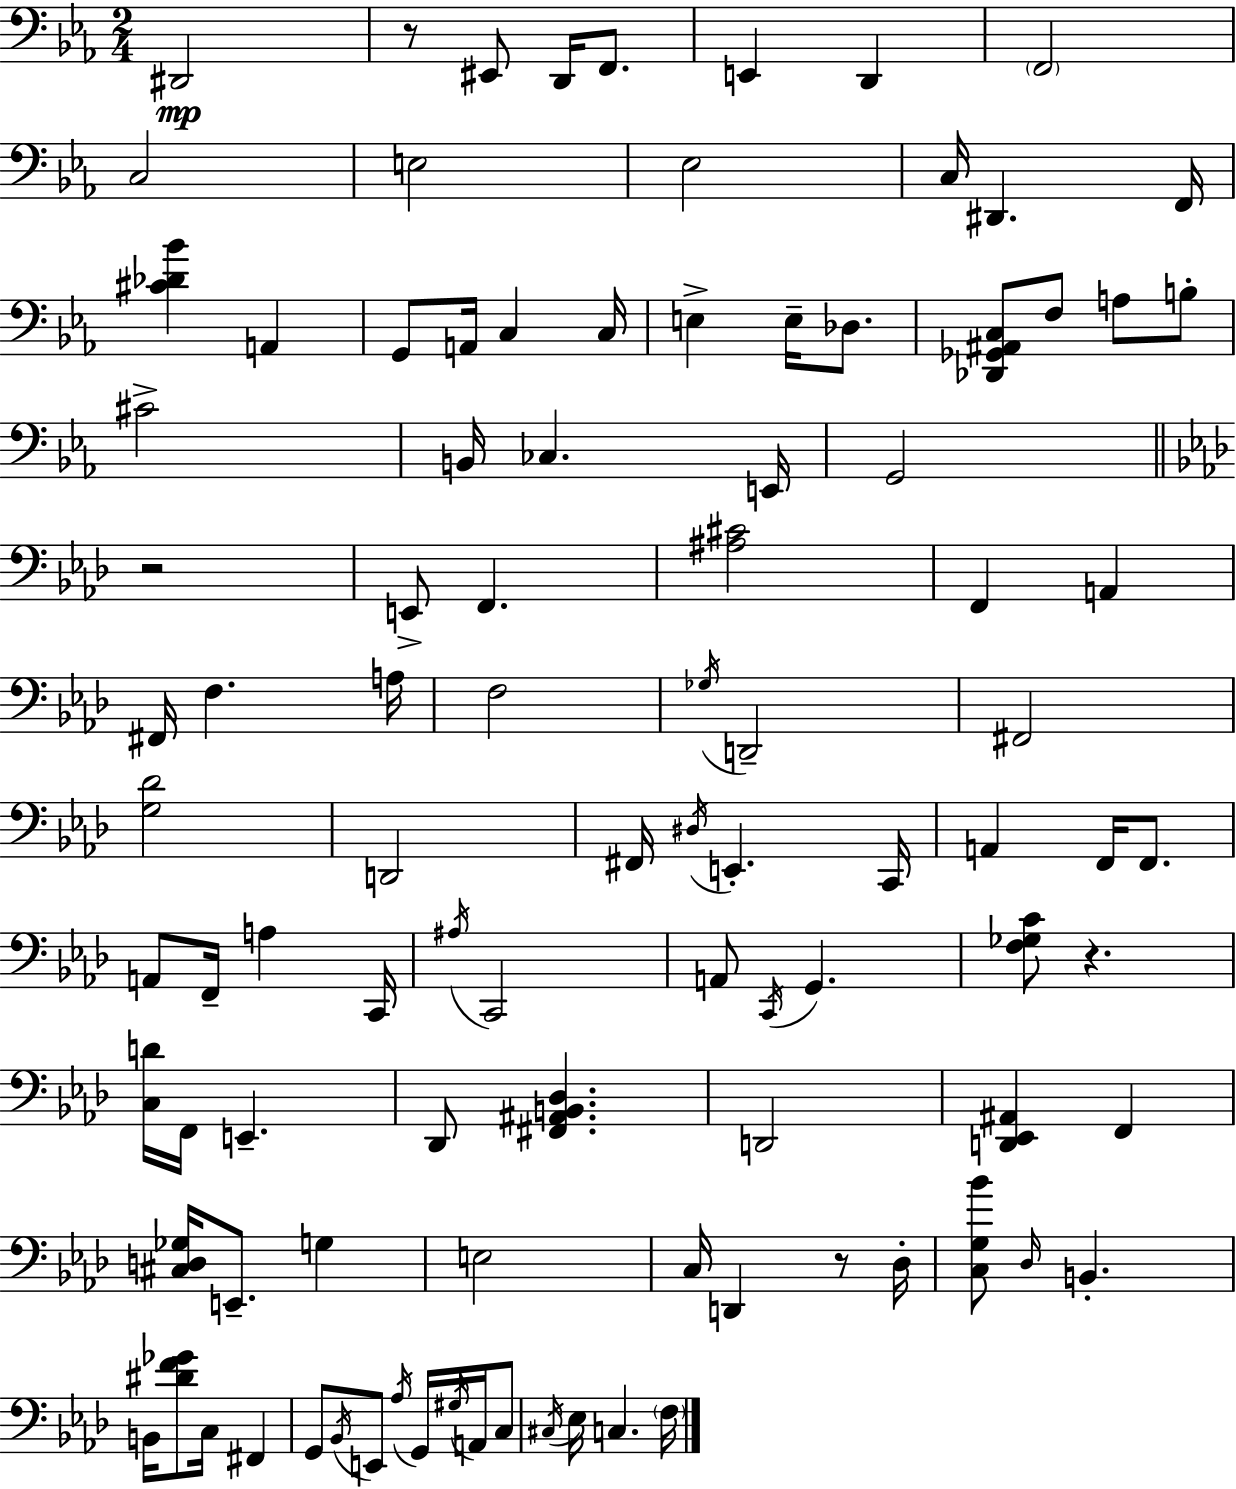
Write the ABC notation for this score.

X:1
T:
M:2/4
L:1/8
K:Cm clef=bass
!mp!^D,,4 | z ^E,, D,,/2 F,,3/2 | =E,,2 D,,2 | F,,4 |
C,4 | =E,4 | E,4 | C,/2 ^D,,3 F,,/2 |
[^C_DB]2 =A,,2 | G,, =A,,/2 C,2 C,/2 | !accent!=E,2 !tenuto!=E,/2 _D,3/2 | [_D,,_G,,^A,,C,] F, =A, .=B, |
!accent!^C4 | =B,,/2 _C,3 =E,,/2 | G,,4 ||
K:Ab clef=bass
z4 | !accent!=E,, F,,3 | [^A,^C]4 | F,,2 =A,,2 |
^F,,/2 =F,3 =A,/2 | F,4 | {/_G,/2} !tenuto!=D,,4 | ^F,,4 |
[G,D]4 | =D,,4 | ^F,,/2 {/^D,/2} .=E,,3 C,,/2 | =A,,2 F,,/2 F,,3/2 |
=A,, !tenuto!F,,/2 =A,2 C,,/2 | {/^A,/2} C,,4 | =A,, {/C,,/2} G,,3 | [F,_G,C] z3 |
[C,=D]/2 F,,/2 !tenuto!=E,,3 | D,, [^F,,^A,,=B,,D,]3 | =D,,4 | [=D,,E,,^A,,]2 F,,2 |
[^C,=D,_G,]/2 !tenuto!=E,,3/2 =G,2 | =E,4 | C,/2 =D,,2 z ._D,/2 | [C,G,B] {D,/2} .=B,,3 |
=B,,/2 [^DF_G] C,/2 ^F,,2 | G,, {/B,,/2} =E,, {/A,/2} G,,/2 {/^G,/2} =A,,/2 C, | {/^C,/2} E,/2 =C,3 F,/2 |]